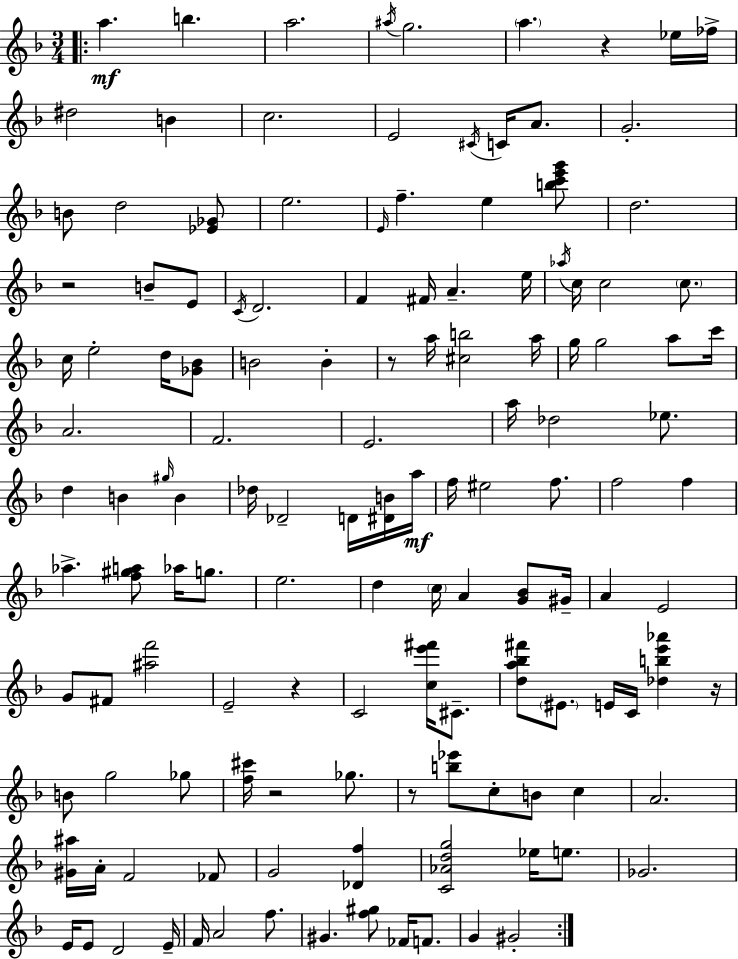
X:1
T:
M:3/4
L:1/8
K:F
|: !mf!a3 =b3 | a6 | {/^a/2} g6 | a3 z2 _e/2 !accent!_f/2 |
^d4 =B2 | c6 | E4 {/^C/2} =C/2 A3/2 | .G6 |
=B d4 [_E_G] | e6 | {E/2} !tenuto!f3 e2 [=bc'e'g'] | d6 |
z4 !tenuto!=B E | {/C/2} D6 | F2 ^F/2 !tenuto!A3 e/2 | {/_a/2} c/2 c4 c3/2 |
c/2 .e4 d/2 [_GB] | =B4 .=B2 | z a/2 [^c=b]4 a/2 | g/2 g4 a c'/2 |
A6 | F6 | E6 | a/2 _d4 _e3/2 |
d2 =B2 {^g/2} =B2 | _d/2 !tenuto!_D4 =D/2 [^D=B]/2 !mf!a/2 | f/2 ^e4 f3/2 | f4 f2 |
!accent!_a3 [f^g=a] _a/2 =g3/2 | e6 | d2 c/2 A2 [GB] !tenuto!^G/2 | A2 E4 |
G ^F [^a=f']4 | !tenuto!E4 z2 | C4 [ce'^f']/2 !tenuto!^C3/2 | [dab^f'] ^E3/2 =E/2 C/2 [_d=b=e'_a']2 z/2 |
=B g4 _g | [f^c']/2 z4 _g3/2 | z [=b_e'] .c =B c2 | A6 |
[^G^a]/2 .=A/2 F4 _F | G4 [_Df]2 | [C_Adg]4 _e/2 =e3/2 | _G6 |
E/2 E D4 !tenuto!E/2 | F/2 A4 f3/2 | ^G3 [f^g] _F/2 =F3/2 | G2 .^G4 :|